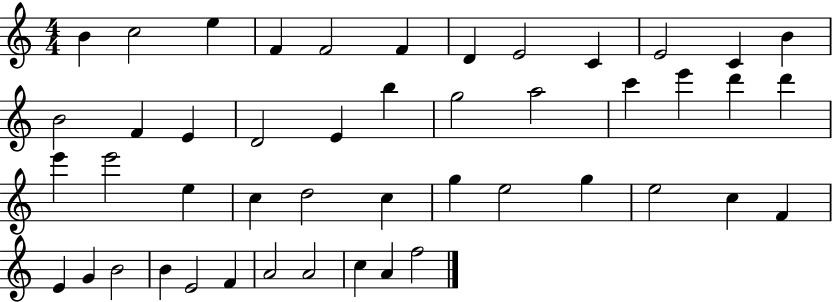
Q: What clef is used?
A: treble